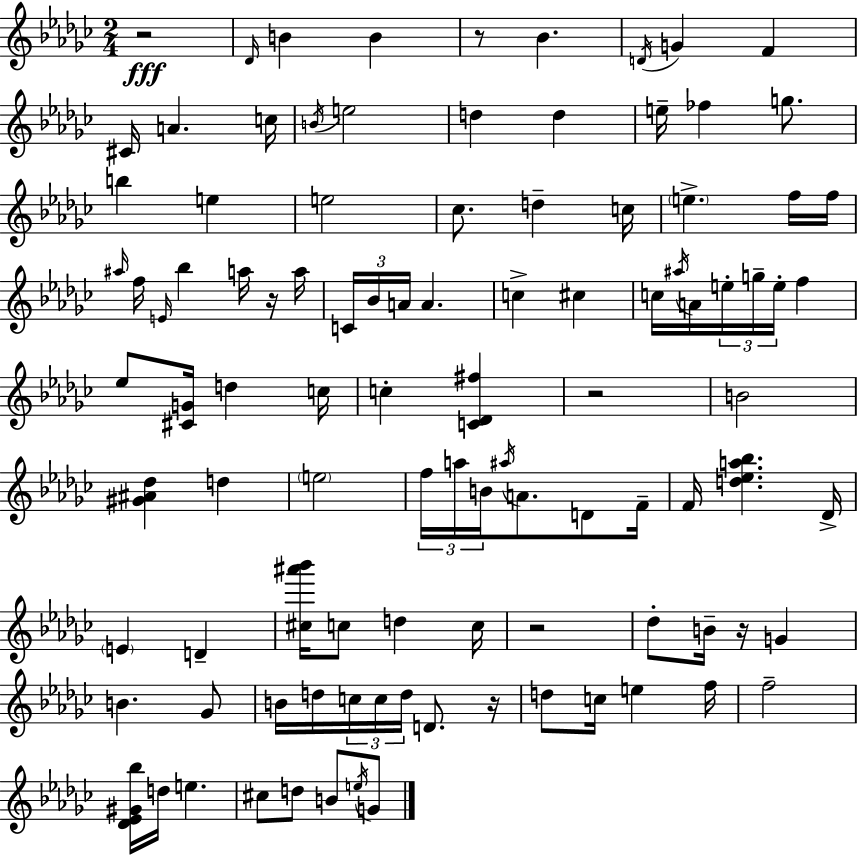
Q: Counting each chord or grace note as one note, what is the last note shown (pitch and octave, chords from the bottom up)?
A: G4